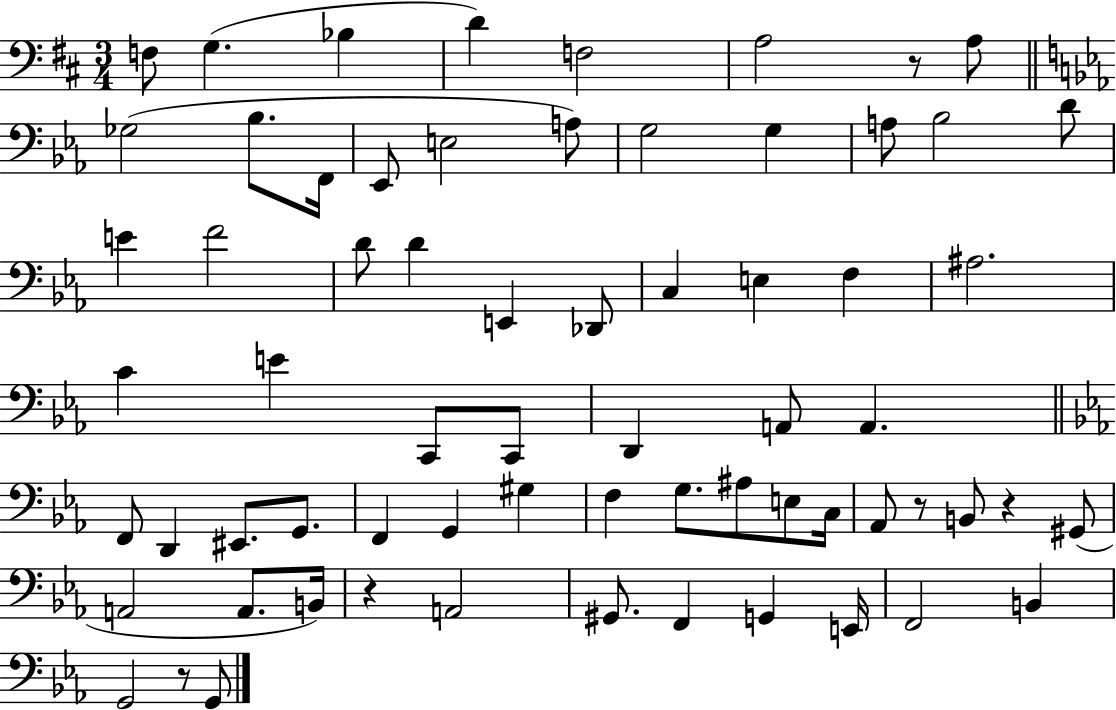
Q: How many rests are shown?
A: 5